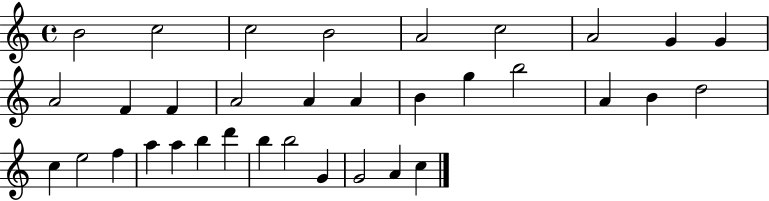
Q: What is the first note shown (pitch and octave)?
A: B4